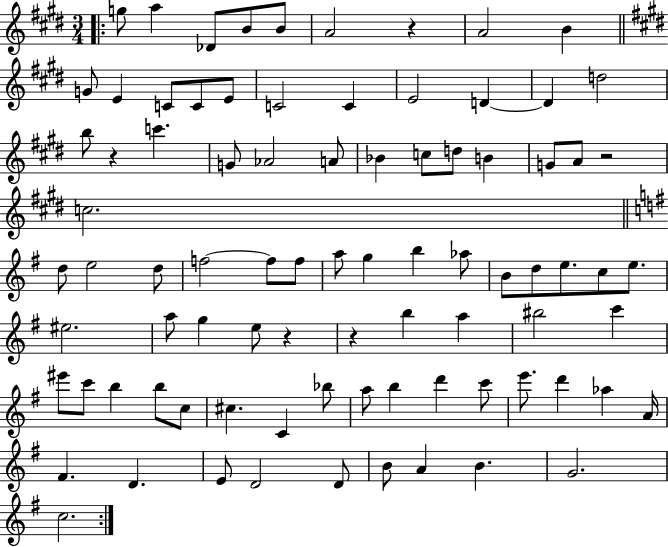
G5/e A5/q Db4/e B4/e B4/e A4/h R/q A4/h B4/q G4/e E4/q C4/e C4/e E4/e C4/h C4/q E4/h D4/q D4/q D5/h B5/e R/q C6/q. G4/e Ab4/h A4/e Bb4/q C5/e D5/e B4/q G4/e A4/e R/h C5/h. D5/e E5/h D5/e F5/h F5/e F5/e A5/e G5/q B5/q Ab5/e B4/e D5/e E5/e. C5/e E5/e. E#5/h. A5/e G5/q E5/e R/q R/q B5/q A5/q B#5/h C6/q E#6/e C6/e B5/q B5/e C5/e C#5/q. C4/q Bb5/e A5/e B5/q D6/q C6/e E6/e. D6/q Ab5/q A4/s F#4/q. D4/q. E4/e D4/h D4/e B4/e A4/q B4/q. G4/h. C5/h.